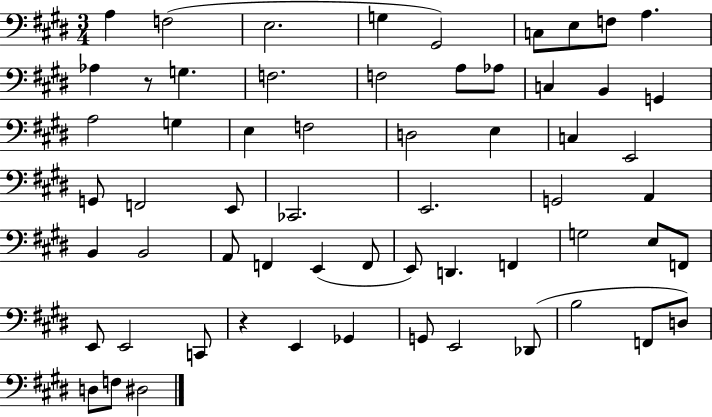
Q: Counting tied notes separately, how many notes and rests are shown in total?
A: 61